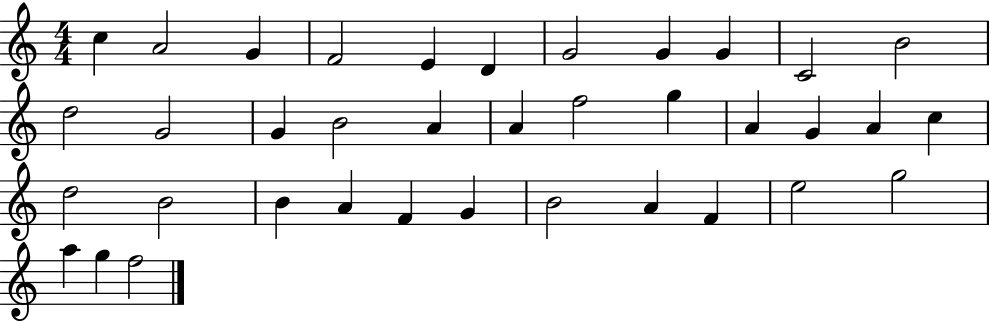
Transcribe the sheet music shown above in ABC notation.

X:1
T:
M:4/4
L:1/8
K:C
c2 A4 G2 | F4 E2 D2 | G4 G2 G2 | C4 B4 |
d4 G4 | G2 B4 A2 | A2 f4 g2 | A2 G2 A2 c2 |
d4 B4 | B2 A2 F2 G2 | B4 A2 F2 | e4 g4 |
a2 g2 f4 |]